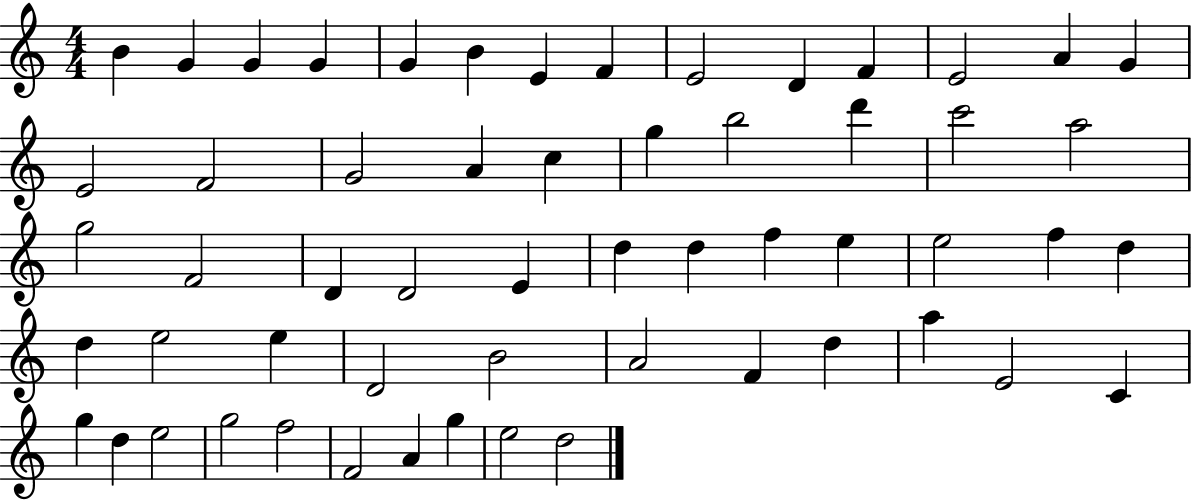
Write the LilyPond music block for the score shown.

{
  \clef treble
  \numericTimeSignature
  \time 4/4
  \key c \major
  b'4 g'4 g'4 g'4 | g'4 b'4 e'4 f'4 | e'2 d'4 f'4 | e'2 a'4 g'4 | \break e'2 f'2 | g'2 a'4 c''4 | g''4 b''2 d'''4 | c'''2 a''2 | \break g''2 f'2 | d'4 d'2 e'4 | d''4 d''4 f''4 e''4 | e''2 f''4 d''4 | \break d''4 e''2 e''4 | d'2 b'2 | a'2 f'4 d''4 | a''4 e'2 c'4 | \break g''4 d''4 e''2 | g''2 f''2 | f'2 a'4 g''4 | e''2 d''2 | \break \bar "|."
}